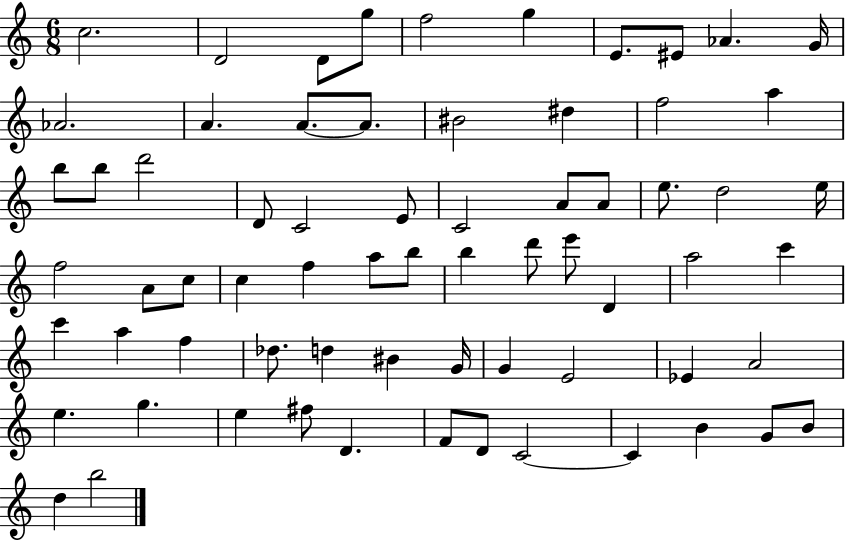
{
  \clef treble
  \numericTimeSignature
  \time 6/8
  \key c \major
  c''2. | d'2 d'8 g''8 | f''2 g''4 | e'8. eis'8 aes'4. g'16 | \break aes'2. | a'4. a'8.~ a'8. | bis'2 dis''4 | f''2 a''4 | \break b''8 b''8 d'''2 | d'8 c'2 e'8 | c'2 a'8 a'8 | e''8. d''2 e''16 | \break f''2 a'8 c''8 | c''4 f''4 a''8 b''8 | b''4 d'''8 e'''8 d'4 | a''2 c'''4 | \break c'''4 a''4 f''4 | des''8. d''4 bis'4 g'16 | g'4 e'2 | ees'4 a'2 | \break e''4. g''4. | e''4 fis''8 d'4. | f'8 d'8 c'2~ | c'4 b'4 g'8 b'8 | \break d''4 b''2 | \bar "|."
}